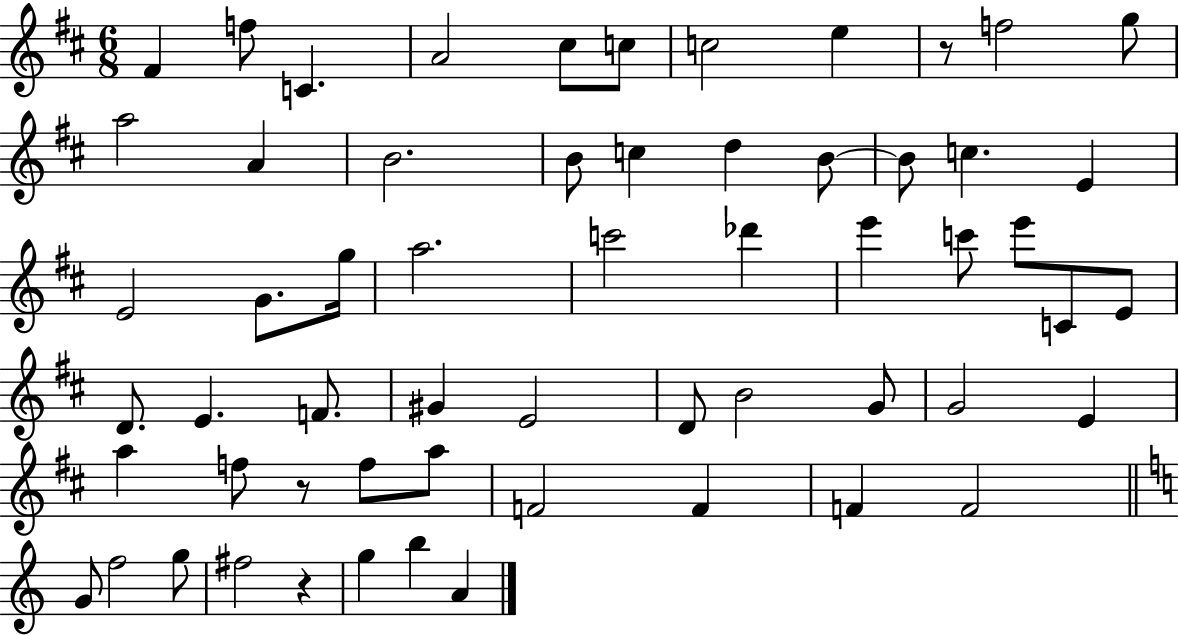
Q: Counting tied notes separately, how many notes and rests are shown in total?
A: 59